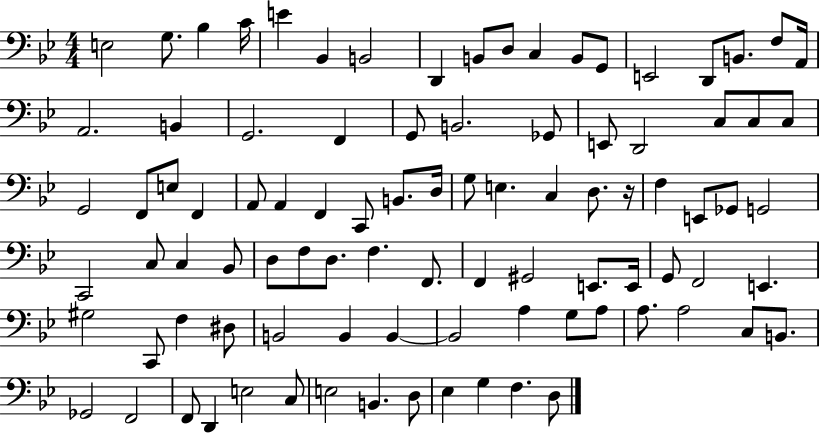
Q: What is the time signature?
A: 4/4